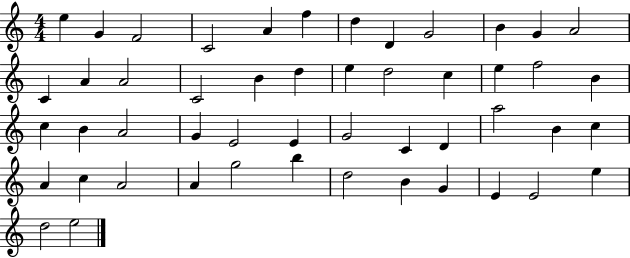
E5/q G4/q F4/h C4/h A4/q F5/q D5/q D4/q G4/h B4/q G4/q A4/h C4/q A4/q A4/h C4/h B4/q D5/q E5/q D5/h C5/q E5/q F5/h B4/q C5/q B4/q A4/h G4/q E4/h E4/q G4/h C4/q D4/q A5/h B4/q C5/q A4/q C5/q A4/h A4/q G5/h B5/q D5/h B4/q G4/q E4/q E4/h E5/q D5/h E5/h